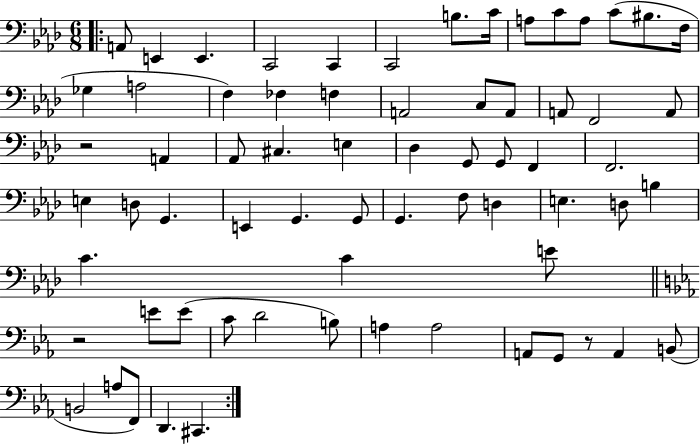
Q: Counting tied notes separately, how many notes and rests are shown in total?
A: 68